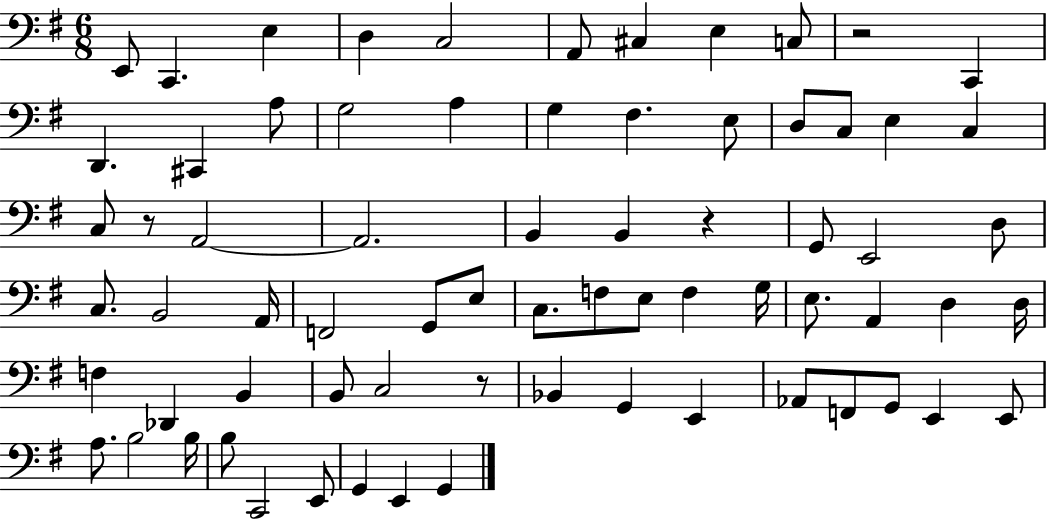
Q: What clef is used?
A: bass